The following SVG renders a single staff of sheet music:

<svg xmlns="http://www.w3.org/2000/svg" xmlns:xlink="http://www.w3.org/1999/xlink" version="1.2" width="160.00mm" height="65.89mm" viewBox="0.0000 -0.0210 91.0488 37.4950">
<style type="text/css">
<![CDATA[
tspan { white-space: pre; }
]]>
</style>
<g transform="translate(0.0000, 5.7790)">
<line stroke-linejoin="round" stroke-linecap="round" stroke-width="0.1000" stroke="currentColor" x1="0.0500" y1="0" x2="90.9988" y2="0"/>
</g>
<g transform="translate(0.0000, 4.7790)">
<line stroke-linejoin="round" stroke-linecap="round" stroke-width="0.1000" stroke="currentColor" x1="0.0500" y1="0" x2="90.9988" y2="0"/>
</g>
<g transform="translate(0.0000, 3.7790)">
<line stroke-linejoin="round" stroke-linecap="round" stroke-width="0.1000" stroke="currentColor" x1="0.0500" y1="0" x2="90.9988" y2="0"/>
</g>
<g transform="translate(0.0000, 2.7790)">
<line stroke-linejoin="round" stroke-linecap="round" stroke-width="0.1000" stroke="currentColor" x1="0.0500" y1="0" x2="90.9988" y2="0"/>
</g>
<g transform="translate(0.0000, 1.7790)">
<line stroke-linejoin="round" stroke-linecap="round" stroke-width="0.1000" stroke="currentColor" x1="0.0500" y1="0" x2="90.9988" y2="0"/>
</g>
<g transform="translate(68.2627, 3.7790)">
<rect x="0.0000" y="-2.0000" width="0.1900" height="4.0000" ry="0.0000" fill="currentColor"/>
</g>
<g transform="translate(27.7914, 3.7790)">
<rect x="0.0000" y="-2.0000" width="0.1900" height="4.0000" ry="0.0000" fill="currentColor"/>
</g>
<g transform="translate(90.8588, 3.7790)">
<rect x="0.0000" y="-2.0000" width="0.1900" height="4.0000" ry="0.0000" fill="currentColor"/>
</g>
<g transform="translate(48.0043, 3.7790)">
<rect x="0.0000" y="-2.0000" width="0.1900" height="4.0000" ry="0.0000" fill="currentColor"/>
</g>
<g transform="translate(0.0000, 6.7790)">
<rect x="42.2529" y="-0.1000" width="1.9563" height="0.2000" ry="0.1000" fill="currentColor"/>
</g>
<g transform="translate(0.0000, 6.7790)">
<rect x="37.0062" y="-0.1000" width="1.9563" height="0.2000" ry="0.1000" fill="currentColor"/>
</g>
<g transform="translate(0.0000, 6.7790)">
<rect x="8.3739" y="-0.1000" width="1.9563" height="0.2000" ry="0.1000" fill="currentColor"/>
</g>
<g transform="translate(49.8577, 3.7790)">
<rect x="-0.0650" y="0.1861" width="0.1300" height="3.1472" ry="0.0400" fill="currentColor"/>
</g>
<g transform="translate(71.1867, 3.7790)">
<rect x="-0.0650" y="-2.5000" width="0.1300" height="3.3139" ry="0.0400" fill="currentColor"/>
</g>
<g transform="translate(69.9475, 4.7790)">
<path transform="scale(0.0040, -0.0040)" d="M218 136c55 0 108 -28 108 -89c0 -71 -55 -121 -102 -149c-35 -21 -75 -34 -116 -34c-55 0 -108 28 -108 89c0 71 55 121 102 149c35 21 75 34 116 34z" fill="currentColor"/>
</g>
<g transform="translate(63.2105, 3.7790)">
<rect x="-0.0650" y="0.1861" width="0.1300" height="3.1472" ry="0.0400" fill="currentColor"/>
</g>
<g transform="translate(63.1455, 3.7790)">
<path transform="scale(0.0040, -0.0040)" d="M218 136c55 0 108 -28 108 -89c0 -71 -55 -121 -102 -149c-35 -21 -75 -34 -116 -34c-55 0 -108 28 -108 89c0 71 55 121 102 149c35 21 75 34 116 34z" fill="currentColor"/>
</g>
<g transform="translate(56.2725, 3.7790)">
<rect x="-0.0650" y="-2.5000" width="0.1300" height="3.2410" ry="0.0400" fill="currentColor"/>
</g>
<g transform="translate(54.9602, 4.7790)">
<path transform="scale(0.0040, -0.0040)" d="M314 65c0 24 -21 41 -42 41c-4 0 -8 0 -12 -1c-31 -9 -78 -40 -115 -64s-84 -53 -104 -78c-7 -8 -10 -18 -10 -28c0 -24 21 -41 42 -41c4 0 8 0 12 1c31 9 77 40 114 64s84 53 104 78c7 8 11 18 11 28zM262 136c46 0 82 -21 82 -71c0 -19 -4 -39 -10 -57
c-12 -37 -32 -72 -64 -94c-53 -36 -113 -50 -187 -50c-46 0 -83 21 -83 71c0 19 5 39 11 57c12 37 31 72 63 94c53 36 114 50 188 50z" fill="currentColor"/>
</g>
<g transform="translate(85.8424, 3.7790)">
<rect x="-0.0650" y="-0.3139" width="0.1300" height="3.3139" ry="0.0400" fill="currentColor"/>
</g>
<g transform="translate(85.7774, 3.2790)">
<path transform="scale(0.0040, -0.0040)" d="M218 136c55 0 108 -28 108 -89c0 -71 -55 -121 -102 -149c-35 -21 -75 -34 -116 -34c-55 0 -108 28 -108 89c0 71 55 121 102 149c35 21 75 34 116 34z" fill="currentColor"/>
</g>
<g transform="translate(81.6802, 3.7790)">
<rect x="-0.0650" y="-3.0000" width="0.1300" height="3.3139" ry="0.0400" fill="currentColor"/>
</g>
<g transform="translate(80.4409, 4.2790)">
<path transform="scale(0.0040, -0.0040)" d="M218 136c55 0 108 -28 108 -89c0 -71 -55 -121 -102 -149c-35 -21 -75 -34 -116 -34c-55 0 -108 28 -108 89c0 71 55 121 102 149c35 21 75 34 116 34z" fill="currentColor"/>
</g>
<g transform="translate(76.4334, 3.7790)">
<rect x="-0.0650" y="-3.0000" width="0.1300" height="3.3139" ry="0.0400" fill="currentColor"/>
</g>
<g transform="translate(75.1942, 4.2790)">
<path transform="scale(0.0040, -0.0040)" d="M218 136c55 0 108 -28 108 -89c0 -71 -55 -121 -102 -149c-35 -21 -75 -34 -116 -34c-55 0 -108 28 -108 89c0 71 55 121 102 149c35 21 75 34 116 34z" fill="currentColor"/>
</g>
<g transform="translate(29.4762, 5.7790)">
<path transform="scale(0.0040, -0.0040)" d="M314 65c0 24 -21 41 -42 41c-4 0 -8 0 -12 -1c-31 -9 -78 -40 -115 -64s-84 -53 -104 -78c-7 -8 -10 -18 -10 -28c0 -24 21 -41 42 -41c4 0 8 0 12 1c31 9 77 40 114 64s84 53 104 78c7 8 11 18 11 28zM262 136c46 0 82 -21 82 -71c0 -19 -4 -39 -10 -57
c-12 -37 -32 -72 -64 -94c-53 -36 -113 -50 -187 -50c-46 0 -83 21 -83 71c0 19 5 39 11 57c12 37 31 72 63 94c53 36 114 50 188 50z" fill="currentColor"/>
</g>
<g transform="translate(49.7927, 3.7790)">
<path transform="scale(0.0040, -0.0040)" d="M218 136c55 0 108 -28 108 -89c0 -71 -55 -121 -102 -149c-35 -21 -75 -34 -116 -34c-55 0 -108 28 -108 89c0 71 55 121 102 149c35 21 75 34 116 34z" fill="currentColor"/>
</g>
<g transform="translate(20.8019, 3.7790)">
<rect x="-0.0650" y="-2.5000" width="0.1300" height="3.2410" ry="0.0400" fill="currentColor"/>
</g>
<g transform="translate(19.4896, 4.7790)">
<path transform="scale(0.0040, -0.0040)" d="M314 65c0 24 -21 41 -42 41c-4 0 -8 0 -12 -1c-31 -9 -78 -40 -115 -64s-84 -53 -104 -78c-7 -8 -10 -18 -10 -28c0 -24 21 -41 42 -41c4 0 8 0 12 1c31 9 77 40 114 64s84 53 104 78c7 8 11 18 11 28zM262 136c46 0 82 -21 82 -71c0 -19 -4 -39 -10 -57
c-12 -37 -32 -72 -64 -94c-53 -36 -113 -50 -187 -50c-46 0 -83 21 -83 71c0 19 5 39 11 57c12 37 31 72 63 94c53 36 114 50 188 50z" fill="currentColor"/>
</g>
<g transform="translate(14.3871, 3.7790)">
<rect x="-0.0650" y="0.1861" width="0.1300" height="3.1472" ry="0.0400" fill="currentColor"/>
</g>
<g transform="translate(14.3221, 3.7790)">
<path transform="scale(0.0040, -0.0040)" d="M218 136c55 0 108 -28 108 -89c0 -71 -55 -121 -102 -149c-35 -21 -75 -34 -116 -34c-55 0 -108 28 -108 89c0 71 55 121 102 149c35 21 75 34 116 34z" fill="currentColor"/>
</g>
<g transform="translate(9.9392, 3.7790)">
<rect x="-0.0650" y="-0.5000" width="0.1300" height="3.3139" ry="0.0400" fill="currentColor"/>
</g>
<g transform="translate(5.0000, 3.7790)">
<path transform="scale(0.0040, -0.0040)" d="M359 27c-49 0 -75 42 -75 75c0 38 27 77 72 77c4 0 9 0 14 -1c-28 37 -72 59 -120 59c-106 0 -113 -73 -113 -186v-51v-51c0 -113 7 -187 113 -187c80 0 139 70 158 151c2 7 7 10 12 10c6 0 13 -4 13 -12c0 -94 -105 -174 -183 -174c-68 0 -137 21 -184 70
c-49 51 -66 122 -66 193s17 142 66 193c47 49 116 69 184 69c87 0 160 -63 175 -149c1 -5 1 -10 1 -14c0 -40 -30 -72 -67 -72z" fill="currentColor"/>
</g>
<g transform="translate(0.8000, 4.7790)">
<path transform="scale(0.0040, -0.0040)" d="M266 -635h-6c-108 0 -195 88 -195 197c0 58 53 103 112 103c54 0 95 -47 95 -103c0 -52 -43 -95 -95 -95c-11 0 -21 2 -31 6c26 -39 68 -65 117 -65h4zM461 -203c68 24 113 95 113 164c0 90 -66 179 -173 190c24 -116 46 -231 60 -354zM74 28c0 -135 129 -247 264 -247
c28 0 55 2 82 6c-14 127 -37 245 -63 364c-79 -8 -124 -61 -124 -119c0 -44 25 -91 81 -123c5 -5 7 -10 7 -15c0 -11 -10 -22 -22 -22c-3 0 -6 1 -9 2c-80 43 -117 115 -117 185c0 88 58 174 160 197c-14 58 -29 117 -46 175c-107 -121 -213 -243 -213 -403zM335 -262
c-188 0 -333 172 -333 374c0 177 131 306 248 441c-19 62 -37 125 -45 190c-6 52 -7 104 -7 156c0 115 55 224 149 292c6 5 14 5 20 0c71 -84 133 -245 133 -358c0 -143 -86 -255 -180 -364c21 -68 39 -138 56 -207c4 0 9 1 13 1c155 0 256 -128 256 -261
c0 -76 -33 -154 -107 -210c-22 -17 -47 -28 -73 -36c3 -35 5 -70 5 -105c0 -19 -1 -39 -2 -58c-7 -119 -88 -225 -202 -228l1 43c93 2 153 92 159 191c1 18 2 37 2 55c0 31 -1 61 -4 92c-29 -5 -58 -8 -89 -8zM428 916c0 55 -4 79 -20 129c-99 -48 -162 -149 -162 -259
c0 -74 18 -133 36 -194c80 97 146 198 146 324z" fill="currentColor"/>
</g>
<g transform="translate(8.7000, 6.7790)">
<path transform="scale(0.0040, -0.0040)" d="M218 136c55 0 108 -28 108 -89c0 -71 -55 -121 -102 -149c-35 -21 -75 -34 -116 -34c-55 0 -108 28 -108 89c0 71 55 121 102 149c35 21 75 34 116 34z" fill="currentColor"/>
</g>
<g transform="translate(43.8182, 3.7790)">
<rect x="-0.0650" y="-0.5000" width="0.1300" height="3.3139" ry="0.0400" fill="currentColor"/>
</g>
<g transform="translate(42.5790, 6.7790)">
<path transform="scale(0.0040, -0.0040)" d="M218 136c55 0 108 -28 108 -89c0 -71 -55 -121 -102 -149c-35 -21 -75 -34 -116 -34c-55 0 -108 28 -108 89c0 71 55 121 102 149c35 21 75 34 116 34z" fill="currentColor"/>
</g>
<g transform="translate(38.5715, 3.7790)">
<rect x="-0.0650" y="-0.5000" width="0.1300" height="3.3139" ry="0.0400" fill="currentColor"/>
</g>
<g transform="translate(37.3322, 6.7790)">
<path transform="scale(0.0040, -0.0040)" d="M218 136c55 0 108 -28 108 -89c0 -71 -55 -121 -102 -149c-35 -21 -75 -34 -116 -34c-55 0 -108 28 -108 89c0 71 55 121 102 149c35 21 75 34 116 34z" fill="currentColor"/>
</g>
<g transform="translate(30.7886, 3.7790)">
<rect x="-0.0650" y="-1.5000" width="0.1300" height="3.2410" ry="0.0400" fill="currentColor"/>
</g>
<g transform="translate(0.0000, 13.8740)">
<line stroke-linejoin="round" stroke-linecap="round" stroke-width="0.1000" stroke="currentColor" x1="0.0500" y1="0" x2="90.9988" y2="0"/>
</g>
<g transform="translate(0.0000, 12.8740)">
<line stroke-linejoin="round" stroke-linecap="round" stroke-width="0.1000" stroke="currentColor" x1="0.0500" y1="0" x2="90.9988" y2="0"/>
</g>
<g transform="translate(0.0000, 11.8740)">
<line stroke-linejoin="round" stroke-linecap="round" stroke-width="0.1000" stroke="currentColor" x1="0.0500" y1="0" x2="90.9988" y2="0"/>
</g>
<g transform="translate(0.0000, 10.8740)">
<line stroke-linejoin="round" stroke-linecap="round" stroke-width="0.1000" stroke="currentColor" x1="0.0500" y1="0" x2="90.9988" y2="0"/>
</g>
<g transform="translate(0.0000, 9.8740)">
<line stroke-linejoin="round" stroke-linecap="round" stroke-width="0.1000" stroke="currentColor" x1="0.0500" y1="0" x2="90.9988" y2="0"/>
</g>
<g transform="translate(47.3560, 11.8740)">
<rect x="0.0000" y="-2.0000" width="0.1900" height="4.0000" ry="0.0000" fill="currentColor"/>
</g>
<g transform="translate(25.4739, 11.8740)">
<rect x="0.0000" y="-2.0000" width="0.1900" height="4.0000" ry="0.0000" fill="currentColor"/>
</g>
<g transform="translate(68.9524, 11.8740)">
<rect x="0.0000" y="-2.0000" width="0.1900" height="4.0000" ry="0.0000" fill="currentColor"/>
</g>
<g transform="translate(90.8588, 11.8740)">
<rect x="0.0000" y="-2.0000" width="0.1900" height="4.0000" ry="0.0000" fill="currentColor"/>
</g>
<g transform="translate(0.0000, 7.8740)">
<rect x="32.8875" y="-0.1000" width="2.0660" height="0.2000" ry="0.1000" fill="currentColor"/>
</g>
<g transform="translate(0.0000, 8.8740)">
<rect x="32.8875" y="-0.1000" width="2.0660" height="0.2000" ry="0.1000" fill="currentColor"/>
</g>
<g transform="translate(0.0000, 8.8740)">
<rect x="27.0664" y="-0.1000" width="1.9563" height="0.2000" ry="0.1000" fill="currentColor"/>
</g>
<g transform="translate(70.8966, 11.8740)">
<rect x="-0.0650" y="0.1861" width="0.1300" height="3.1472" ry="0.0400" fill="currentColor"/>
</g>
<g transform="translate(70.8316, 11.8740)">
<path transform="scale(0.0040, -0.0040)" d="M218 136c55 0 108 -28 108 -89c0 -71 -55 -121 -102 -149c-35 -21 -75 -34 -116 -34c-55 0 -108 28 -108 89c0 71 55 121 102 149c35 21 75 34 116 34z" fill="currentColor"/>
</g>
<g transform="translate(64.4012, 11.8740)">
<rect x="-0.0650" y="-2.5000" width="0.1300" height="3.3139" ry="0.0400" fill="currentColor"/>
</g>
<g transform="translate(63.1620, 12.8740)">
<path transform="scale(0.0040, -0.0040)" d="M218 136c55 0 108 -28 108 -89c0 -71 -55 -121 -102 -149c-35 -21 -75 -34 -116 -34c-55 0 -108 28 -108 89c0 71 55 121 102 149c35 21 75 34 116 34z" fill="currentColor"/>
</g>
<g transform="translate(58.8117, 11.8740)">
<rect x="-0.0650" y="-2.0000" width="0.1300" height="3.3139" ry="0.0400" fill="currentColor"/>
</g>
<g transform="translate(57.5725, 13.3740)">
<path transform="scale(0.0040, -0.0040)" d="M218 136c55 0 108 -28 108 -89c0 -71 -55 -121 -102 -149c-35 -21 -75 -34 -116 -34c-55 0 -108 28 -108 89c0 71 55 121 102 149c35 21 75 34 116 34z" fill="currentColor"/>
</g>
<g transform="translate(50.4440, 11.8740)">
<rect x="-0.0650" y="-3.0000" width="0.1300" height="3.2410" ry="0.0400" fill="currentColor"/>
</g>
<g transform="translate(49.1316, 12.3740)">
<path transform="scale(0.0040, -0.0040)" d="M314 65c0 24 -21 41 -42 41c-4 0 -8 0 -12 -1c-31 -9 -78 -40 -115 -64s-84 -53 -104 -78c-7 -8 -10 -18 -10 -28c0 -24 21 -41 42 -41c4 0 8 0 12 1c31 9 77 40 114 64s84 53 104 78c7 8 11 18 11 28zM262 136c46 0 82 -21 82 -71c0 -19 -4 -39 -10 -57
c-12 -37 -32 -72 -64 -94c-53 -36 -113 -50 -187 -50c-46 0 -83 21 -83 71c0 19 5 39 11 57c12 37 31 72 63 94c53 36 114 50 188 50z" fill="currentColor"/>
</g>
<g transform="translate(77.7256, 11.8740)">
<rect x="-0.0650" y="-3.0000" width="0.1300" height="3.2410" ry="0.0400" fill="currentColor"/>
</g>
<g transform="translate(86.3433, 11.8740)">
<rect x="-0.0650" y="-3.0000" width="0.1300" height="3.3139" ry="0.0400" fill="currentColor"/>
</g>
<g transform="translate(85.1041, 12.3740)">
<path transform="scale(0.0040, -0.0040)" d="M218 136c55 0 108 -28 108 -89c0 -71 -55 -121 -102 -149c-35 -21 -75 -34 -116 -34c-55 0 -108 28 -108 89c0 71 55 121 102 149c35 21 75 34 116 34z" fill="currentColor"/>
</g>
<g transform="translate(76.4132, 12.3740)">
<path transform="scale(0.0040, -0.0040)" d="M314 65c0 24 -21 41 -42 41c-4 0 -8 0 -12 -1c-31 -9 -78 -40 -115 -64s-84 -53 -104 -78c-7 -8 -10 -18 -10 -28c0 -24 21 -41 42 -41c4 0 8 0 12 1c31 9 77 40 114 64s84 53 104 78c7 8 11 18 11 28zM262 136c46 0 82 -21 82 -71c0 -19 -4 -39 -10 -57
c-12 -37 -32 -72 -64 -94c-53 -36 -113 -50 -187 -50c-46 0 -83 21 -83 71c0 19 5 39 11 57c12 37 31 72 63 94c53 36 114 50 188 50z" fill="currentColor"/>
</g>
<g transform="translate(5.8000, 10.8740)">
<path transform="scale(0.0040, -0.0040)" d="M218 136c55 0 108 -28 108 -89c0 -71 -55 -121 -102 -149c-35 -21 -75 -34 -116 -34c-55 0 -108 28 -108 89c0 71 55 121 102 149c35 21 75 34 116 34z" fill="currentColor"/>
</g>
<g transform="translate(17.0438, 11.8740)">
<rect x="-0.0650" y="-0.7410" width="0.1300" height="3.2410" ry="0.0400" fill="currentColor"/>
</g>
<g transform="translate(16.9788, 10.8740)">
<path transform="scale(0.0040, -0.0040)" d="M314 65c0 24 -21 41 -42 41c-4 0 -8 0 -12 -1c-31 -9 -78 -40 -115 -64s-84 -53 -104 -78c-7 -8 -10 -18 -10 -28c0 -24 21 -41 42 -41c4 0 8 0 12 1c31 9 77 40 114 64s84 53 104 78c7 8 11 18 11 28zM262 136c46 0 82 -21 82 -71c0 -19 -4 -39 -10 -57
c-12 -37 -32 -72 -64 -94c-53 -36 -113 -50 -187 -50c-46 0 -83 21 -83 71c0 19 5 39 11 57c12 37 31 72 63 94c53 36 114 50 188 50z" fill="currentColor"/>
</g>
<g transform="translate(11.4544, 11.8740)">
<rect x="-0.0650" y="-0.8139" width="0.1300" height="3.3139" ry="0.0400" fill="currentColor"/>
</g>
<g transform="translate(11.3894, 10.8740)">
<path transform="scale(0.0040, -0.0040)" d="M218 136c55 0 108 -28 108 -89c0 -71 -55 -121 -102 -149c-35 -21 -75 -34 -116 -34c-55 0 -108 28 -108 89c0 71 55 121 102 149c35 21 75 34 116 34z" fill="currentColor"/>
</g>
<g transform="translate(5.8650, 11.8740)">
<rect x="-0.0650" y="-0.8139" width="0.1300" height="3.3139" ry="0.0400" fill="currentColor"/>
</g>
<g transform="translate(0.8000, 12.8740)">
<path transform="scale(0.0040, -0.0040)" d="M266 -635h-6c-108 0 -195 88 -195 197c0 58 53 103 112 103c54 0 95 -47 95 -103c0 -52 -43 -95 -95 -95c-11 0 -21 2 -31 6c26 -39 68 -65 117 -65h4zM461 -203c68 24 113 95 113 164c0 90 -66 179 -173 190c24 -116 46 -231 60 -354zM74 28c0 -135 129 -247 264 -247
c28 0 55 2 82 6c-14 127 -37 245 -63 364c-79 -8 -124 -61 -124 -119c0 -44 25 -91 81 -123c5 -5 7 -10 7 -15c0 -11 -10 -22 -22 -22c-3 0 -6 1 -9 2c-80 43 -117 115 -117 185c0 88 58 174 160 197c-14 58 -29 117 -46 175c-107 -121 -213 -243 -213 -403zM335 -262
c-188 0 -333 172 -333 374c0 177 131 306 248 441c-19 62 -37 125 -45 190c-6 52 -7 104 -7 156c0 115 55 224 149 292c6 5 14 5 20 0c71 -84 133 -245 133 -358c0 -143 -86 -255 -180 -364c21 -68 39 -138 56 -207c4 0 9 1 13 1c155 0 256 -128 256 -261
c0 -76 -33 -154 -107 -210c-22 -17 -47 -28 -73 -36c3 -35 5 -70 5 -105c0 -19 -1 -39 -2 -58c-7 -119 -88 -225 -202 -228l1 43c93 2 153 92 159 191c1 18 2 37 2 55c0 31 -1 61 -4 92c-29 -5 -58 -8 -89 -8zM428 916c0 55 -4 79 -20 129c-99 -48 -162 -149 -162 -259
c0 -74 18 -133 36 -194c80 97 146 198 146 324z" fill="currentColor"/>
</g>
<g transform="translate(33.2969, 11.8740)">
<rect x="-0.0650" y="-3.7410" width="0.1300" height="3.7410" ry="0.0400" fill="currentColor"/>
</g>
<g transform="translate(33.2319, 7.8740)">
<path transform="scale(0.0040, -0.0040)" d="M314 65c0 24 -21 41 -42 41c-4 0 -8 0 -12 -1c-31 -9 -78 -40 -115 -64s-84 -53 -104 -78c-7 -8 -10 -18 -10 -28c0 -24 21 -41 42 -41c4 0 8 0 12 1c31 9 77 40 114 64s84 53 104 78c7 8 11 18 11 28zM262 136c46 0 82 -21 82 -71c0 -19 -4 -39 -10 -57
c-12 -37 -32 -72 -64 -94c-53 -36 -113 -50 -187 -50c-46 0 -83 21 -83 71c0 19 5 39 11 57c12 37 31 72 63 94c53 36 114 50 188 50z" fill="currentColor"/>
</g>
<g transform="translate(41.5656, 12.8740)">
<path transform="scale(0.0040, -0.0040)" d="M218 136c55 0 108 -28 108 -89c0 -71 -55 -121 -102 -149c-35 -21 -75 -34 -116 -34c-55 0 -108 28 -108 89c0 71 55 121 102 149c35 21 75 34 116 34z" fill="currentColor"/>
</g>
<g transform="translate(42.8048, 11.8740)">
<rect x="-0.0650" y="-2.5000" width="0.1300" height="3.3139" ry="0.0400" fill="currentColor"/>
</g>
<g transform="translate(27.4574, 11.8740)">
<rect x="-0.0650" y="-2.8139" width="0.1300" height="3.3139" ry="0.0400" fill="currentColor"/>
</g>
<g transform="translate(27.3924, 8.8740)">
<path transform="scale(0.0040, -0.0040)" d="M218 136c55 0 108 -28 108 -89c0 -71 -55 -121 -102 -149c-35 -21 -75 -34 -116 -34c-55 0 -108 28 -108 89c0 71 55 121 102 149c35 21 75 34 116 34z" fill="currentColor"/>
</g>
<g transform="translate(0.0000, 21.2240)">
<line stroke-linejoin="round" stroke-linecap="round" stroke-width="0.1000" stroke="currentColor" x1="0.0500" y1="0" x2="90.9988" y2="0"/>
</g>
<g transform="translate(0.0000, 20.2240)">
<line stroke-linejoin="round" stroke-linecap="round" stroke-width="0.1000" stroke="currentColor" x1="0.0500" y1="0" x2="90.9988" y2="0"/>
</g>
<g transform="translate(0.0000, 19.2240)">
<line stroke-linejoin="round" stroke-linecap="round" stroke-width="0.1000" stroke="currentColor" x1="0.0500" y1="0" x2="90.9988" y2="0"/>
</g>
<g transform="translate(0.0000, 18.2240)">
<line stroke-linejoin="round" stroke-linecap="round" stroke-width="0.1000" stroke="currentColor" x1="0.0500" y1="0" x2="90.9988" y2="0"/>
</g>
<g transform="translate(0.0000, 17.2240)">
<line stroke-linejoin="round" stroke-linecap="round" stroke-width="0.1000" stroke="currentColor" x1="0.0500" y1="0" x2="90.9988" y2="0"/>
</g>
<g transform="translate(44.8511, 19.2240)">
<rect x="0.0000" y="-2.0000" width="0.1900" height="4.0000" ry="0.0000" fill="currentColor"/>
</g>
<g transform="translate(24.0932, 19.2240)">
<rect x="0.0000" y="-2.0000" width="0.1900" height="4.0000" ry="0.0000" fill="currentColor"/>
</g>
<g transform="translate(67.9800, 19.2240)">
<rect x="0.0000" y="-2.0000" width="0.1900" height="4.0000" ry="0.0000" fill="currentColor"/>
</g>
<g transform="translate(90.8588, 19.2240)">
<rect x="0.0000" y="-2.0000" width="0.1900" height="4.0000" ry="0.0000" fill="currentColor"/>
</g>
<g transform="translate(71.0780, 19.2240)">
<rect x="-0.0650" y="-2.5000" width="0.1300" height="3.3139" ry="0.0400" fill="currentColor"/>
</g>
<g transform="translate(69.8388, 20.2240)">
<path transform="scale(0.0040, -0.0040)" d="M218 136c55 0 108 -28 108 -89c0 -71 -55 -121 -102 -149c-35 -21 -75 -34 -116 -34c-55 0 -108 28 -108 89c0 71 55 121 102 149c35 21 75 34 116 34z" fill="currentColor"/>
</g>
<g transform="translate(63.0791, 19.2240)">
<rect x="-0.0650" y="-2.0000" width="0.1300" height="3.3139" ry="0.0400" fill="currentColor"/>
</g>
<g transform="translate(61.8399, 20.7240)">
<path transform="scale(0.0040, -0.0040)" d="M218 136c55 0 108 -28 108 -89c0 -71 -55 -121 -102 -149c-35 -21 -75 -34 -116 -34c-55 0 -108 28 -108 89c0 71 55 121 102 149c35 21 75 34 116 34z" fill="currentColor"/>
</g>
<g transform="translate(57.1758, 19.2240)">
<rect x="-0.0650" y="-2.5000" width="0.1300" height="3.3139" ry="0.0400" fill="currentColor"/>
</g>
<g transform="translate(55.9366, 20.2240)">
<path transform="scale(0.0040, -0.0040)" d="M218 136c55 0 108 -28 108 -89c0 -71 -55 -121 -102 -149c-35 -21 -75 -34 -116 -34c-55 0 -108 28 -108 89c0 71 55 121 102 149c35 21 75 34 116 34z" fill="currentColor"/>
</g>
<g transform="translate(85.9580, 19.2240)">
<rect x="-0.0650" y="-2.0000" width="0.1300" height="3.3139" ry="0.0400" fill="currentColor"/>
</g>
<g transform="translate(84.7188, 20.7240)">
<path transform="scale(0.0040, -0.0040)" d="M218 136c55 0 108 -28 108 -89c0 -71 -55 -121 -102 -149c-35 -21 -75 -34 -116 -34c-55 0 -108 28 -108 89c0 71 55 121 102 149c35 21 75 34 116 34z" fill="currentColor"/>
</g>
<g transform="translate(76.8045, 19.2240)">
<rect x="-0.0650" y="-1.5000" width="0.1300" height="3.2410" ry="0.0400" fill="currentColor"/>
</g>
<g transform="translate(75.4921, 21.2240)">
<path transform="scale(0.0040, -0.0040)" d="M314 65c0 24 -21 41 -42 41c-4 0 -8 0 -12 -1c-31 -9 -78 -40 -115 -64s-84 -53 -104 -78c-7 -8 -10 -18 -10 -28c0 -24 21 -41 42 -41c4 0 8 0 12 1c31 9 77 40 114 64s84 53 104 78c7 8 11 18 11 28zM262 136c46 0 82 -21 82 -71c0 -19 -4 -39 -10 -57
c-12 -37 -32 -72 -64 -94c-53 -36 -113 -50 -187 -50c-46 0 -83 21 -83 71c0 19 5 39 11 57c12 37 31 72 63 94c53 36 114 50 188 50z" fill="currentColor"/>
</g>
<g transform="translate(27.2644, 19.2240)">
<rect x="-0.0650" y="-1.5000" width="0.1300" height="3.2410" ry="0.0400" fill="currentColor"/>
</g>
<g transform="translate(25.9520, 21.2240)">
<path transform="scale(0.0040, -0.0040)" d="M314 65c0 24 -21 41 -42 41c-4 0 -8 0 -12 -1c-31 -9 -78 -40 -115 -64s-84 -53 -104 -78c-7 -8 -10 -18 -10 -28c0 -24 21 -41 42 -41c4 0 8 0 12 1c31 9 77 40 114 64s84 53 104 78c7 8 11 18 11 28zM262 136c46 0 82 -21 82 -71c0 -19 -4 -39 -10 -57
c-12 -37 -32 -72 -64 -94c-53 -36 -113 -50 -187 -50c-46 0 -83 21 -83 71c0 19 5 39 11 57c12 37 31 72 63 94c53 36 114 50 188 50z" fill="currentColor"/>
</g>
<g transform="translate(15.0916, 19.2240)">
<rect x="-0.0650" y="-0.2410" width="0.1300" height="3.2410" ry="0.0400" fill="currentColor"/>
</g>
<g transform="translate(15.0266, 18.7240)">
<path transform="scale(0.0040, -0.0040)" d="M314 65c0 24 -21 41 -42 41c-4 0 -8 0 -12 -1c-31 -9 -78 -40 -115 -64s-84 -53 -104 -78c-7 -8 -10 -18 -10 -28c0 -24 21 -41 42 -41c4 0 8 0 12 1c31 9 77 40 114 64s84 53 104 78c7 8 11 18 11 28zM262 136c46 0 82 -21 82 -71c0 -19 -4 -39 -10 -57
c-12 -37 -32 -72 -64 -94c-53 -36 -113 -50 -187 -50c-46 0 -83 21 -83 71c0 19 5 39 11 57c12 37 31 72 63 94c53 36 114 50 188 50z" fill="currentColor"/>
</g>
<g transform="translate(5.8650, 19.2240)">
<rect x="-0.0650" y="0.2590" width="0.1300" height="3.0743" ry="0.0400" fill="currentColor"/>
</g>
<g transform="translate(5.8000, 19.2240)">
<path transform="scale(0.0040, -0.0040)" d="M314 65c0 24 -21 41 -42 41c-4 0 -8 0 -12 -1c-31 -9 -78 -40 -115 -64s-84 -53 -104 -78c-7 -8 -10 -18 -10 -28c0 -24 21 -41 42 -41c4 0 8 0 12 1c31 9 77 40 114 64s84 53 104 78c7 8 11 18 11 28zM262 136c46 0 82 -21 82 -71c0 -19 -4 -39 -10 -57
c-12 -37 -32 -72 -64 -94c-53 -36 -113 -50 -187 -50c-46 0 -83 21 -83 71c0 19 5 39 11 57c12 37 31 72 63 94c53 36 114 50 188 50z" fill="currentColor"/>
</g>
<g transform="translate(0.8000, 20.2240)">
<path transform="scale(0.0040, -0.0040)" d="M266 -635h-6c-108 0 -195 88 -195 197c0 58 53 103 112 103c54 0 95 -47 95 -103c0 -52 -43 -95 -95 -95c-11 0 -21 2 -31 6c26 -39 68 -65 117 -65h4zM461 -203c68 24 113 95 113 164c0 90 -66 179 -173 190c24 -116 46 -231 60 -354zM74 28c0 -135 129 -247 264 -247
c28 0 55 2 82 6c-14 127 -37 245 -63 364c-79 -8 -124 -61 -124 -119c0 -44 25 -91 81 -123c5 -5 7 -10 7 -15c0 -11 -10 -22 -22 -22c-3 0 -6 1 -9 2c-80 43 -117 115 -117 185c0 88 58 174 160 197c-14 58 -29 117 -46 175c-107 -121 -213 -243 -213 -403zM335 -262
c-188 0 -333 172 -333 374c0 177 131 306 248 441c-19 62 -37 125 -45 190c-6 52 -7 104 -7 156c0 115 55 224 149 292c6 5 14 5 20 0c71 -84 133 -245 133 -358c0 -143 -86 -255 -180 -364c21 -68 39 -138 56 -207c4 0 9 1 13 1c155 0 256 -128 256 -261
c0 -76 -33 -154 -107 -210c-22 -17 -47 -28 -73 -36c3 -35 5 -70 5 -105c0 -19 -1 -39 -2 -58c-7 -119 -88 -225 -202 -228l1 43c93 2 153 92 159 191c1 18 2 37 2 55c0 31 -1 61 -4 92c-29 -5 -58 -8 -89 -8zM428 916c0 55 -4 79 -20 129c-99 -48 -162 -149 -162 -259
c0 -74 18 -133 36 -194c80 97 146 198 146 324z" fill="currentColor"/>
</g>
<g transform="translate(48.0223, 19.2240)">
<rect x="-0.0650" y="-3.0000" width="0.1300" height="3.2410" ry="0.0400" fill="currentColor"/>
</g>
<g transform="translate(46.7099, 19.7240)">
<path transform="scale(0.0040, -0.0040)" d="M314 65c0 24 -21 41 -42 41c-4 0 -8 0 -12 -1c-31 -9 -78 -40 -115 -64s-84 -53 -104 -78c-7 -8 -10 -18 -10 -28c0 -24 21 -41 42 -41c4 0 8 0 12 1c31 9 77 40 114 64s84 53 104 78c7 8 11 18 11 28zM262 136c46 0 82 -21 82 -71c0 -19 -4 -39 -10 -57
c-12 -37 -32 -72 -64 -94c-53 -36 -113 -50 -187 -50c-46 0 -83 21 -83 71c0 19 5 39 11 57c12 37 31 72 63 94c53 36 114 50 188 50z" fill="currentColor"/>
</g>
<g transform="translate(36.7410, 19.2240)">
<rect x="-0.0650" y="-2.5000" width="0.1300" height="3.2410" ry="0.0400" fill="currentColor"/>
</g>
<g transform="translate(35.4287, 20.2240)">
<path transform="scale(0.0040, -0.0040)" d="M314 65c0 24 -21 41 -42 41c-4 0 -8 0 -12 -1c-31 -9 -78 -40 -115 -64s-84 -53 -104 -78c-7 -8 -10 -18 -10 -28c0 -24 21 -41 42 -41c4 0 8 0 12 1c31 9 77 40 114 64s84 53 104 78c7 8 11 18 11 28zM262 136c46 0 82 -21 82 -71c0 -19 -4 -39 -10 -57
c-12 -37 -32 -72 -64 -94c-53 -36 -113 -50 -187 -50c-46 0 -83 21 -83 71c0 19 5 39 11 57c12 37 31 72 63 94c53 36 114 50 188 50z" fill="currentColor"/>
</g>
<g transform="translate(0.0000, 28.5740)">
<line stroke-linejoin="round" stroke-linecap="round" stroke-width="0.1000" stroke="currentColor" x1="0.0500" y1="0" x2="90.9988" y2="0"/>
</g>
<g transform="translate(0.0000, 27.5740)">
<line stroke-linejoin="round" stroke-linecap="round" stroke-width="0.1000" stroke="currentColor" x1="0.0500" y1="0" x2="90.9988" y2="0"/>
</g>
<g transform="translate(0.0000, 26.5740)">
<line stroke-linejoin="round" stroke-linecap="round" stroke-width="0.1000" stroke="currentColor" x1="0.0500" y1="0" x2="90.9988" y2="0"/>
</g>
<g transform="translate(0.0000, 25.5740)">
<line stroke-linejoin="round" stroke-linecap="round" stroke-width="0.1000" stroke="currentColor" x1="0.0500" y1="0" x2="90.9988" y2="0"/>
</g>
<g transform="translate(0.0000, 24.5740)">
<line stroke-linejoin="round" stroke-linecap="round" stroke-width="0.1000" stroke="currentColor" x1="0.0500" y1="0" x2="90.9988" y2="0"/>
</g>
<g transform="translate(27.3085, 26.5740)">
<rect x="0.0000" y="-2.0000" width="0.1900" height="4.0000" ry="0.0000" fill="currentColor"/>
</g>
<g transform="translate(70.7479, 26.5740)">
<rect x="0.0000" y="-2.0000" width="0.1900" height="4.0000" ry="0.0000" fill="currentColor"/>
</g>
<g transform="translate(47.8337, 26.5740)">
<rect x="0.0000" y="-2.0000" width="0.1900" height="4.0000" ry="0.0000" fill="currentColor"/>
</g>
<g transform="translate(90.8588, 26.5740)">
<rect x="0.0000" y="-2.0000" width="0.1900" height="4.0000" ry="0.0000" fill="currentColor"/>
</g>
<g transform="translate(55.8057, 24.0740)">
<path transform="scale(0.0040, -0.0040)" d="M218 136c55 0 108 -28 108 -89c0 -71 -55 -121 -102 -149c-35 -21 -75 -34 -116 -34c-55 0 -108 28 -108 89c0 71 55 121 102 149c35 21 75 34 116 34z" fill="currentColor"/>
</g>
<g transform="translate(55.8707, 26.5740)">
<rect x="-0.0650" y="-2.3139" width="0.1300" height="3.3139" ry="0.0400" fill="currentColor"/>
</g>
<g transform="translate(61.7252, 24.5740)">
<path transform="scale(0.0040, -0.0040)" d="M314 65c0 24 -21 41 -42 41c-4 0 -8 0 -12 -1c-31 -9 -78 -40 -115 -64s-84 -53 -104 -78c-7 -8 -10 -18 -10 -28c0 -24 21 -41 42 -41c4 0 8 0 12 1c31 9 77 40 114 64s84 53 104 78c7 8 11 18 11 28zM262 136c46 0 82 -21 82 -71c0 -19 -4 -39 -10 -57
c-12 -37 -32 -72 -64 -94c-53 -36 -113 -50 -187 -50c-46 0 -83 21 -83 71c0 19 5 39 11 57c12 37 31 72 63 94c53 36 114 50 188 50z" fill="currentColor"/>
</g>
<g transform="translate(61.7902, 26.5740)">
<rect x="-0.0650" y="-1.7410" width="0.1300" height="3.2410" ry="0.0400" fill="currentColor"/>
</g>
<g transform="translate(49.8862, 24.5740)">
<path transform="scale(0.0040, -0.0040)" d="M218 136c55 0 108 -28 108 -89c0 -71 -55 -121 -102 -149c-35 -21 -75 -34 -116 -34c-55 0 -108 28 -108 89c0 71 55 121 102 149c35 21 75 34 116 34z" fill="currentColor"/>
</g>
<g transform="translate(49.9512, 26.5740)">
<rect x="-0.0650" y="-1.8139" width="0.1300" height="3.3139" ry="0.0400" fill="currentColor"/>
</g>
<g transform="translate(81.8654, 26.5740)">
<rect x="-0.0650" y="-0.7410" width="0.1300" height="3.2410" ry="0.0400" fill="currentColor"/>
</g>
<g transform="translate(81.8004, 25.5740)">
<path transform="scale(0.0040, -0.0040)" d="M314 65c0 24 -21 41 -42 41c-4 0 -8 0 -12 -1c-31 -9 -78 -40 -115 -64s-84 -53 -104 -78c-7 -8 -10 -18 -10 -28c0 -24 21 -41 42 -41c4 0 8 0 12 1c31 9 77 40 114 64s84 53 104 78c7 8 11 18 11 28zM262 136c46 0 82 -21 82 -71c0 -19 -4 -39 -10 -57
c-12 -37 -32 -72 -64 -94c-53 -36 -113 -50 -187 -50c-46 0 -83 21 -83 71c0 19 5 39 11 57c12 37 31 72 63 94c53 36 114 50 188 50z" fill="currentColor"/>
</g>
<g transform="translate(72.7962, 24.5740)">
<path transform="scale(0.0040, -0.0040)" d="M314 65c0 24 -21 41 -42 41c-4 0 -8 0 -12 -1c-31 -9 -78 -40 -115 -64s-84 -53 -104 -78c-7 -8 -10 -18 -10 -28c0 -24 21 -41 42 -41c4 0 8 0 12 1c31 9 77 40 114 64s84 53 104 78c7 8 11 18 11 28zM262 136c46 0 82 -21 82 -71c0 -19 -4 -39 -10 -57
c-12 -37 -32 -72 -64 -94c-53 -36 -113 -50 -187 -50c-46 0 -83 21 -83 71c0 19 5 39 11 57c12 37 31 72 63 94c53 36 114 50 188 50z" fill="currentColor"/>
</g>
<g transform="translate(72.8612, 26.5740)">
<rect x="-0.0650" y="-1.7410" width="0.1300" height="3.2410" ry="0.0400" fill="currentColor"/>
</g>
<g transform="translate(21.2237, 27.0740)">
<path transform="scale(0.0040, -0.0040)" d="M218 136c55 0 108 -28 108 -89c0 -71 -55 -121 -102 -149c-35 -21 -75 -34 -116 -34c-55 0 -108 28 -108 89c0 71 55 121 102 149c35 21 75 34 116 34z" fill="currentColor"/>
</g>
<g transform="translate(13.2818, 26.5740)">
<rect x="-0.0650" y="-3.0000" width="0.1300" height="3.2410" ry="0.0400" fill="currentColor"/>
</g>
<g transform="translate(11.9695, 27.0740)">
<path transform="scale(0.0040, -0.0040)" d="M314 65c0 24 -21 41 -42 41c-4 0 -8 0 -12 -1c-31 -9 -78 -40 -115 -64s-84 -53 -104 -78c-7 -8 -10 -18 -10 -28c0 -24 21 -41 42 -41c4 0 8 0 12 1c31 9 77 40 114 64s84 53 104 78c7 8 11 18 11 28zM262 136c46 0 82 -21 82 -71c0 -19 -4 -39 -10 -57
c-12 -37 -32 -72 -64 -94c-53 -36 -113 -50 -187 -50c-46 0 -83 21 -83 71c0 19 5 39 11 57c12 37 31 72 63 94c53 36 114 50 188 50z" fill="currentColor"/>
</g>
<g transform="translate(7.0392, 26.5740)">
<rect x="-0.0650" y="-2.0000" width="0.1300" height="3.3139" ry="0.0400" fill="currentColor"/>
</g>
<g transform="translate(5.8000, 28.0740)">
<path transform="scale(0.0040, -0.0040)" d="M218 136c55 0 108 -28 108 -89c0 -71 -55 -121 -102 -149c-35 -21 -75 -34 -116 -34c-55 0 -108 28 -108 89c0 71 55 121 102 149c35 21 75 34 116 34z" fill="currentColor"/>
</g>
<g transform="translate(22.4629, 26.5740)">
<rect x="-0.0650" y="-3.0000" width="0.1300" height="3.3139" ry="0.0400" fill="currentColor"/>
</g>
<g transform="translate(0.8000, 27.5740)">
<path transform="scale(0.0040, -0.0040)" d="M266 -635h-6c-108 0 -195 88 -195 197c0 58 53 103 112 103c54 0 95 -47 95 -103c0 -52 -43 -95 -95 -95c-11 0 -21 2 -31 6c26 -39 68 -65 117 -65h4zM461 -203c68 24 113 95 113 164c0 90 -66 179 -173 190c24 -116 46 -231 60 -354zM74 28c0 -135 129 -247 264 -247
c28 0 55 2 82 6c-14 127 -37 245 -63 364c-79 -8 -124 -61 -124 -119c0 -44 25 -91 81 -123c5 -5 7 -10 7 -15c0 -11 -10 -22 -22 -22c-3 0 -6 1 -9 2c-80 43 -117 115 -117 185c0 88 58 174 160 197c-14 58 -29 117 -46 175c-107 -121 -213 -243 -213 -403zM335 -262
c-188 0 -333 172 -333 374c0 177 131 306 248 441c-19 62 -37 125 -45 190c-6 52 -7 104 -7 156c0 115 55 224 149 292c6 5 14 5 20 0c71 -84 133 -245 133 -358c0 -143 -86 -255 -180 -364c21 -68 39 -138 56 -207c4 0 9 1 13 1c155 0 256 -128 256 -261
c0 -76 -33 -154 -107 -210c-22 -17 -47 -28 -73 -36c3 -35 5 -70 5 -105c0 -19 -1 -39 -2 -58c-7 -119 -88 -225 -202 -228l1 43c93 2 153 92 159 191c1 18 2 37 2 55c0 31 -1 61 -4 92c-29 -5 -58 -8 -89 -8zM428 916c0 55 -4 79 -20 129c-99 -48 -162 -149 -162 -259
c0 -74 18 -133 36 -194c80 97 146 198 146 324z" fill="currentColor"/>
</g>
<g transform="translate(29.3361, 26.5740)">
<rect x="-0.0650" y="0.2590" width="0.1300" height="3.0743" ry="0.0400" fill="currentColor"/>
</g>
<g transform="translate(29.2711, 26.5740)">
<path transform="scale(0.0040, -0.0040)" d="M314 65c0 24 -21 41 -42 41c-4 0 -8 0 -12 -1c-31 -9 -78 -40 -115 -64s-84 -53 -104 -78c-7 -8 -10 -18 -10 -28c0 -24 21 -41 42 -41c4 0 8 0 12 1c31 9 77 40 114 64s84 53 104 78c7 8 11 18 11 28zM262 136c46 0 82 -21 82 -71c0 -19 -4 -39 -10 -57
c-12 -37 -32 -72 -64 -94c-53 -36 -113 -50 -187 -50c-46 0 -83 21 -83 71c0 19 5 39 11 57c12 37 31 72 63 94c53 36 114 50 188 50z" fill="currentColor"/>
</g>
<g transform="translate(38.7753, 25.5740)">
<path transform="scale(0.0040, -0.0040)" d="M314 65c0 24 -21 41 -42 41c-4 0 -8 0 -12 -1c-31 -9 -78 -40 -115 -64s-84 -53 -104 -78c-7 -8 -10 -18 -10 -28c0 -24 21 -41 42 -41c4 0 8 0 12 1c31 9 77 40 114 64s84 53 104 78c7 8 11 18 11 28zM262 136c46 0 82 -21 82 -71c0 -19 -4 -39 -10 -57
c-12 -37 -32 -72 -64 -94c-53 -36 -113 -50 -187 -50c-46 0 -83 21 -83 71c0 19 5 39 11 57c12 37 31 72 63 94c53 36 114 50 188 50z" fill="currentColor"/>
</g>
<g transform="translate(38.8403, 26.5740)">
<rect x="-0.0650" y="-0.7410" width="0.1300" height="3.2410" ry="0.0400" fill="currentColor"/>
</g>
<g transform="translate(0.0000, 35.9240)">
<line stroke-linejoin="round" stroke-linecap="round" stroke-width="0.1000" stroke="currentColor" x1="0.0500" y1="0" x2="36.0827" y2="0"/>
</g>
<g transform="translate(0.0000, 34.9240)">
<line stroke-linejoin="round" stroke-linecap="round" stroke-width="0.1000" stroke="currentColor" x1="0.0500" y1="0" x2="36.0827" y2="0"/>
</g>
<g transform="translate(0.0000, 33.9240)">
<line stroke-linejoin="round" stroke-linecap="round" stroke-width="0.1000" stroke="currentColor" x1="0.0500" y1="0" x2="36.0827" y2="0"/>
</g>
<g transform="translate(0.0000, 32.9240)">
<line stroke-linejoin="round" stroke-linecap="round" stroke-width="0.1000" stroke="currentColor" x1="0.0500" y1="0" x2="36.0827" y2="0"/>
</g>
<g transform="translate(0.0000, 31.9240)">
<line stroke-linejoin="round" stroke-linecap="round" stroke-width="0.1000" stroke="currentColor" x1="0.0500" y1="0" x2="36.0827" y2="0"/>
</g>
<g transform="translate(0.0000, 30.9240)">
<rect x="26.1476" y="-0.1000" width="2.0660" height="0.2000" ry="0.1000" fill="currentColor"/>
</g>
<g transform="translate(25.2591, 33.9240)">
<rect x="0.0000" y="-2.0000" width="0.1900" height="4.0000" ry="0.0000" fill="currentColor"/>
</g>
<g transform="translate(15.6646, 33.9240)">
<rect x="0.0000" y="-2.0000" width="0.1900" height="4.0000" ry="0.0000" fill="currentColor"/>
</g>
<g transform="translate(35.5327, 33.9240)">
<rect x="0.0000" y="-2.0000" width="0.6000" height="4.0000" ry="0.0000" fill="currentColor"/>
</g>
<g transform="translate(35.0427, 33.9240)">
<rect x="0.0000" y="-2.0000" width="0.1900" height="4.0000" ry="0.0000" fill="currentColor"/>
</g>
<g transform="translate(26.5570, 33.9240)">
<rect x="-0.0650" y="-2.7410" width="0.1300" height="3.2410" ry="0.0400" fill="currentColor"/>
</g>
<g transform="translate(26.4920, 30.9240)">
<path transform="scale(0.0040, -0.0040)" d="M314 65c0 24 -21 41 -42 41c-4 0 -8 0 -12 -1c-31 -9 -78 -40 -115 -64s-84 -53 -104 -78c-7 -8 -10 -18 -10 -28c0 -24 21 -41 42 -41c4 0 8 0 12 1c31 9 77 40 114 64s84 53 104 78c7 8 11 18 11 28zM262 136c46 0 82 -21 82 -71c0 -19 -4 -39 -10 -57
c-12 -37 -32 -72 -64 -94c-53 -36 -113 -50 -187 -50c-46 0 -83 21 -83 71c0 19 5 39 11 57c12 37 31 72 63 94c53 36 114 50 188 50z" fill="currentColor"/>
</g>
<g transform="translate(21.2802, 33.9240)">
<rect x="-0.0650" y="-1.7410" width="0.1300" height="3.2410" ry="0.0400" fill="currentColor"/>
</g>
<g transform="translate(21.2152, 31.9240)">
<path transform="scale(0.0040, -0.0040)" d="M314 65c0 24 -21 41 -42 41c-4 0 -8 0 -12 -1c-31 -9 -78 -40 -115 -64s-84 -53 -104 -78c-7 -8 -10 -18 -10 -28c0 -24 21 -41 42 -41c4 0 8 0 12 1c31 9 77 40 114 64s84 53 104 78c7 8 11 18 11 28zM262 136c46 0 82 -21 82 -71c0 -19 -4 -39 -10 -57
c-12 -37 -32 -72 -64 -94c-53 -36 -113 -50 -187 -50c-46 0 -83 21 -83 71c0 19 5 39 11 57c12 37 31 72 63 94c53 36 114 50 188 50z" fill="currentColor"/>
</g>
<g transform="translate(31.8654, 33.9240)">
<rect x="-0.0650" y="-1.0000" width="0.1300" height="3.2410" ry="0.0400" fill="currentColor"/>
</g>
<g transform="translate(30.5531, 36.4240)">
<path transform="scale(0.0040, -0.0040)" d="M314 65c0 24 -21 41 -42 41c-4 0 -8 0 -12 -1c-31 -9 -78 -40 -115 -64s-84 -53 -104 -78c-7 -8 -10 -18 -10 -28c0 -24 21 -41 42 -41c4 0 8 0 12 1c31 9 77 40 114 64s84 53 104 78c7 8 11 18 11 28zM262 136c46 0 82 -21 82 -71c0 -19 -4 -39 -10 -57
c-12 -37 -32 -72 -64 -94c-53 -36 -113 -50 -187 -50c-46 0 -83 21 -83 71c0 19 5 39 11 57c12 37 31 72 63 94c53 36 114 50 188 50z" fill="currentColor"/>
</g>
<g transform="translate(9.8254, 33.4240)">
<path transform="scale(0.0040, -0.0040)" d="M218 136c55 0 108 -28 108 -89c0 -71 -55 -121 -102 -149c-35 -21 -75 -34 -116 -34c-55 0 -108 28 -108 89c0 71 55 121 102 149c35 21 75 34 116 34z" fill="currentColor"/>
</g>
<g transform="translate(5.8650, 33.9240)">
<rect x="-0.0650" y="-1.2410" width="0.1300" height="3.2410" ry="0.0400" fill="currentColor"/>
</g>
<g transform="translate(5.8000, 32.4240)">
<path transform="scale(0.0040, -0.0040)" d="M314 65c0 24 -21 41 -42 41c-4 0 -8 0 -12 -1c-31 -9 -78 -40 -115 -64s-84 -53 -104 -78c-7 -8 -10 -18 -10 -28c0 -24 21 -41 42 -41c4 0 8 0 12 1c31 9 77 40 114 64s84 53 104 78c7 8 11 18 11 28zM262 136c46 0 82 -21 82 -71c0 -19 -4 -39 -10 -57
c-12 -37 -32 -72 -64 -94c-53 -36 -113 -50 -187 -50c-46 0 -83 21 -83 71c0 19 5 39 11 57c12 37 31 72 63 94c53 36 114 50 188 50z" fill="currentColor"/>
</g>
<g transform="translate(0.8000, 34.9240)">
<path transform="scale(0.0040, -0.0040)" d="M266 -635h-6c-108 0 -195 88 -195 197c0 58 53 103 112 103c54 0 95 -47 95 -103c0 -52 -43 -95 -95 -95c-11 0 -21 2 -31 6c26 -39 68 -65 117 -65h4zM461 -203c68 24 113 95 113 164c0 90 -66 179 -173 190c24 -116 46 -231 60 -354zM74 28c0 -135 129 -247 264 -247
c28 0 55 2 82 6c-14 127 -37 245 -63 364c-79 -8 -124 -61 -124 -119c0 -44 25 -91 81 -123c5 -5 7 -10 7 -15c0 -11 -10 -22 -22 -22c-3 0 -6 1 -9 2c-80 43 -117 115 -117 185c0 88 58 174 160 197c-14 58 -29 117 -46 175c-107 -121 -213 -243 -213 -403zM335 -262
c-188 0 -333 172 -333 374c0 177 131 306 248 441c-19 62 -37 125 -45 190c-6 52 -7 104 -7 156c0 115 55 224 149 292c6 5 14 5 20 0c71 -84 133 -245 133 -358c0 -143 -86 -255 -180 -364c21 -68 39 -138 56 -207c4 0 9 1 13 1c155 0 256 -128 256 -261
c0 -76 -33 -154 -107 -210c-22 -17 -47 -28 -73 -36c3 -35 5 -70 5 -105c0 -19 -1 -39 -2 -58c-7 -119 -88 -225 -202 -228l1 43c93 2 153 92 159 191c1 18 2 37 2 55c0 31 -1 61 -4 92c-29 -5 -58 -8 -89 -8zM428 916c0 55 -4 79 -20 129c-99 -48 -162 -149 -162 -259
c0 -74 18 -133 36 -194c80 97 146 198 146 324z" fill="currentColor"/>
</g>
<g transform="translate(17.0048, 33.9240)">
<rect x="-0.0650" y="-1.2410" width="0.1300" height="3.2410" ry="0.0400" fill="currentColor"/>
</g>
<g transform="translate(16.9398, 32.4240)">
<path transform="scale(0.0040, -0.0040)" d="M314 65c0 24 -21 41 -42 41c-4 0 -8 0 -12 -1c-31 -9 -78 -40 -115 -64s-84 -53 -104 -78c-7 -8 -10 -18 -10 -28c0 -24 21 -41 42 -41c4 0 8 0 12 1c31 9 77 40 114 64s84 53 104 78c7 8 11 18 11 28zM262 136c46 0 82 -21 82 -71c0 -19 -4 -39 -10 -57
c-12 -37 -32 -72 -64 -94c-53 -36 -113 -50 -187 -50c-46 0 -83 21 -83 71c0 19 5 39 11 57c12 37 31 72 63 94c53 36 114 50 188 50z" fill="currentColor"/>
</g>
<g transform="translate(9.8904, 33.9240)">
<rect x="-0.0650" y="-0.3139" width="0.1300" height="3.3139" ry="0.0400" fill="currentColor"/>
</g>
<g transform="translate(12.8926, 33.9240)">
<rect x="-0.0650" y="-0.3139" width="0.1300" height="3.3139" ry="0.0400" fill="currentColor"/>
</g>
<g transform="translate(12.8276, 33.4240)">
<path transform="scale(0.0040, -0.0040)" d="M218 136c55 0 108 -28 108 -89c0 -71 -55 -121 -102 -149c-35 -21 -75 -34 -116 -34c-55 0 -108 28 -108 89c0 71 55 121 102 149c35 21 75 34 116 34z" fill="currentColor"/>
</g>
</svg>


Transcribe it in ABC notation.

X:1
T:
M:C
L:1/8
K:C
C2 B2 G4 | E4 C2 C2 | B2 G4 B2 | G2 A2 A2 c2 |
d2 d2 d4 | a2 c'4 G2 | A4 F2 G2 | B2 A4 A2 |
B4 c4 | E4 G4 | A4 G2 F2 | G2 E4 F2 |
F2 A4 A2 | B4 d4 | f2 g2 f4 | f4 d4 |
e4 c2 c2 | e4 f4 | a4 D4 |]